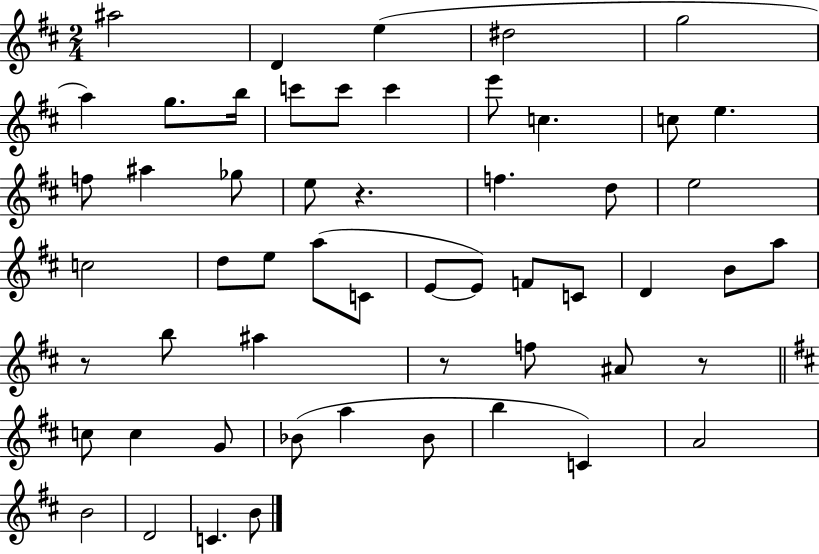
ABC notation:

X:1
T:
M:2/4
L:1/8
K:D
^a4 | D2 (e2 | ^d4 | g4 |
a2) g3/2 b/2 | =c' =c' =c'2 | e' =c3 | =c e3 |
=f ^a2 _g | e z3 | =f3 d | e4 |
=c4 | d e (a =C | E- E) =F =C | D2 B a |
z b ^a2 | z =f ^A z ||
K:Bm
=c =c2 G | (_B a2 _B | b2 =C2) | A4 |
B4 | D4 | =C3 B |]